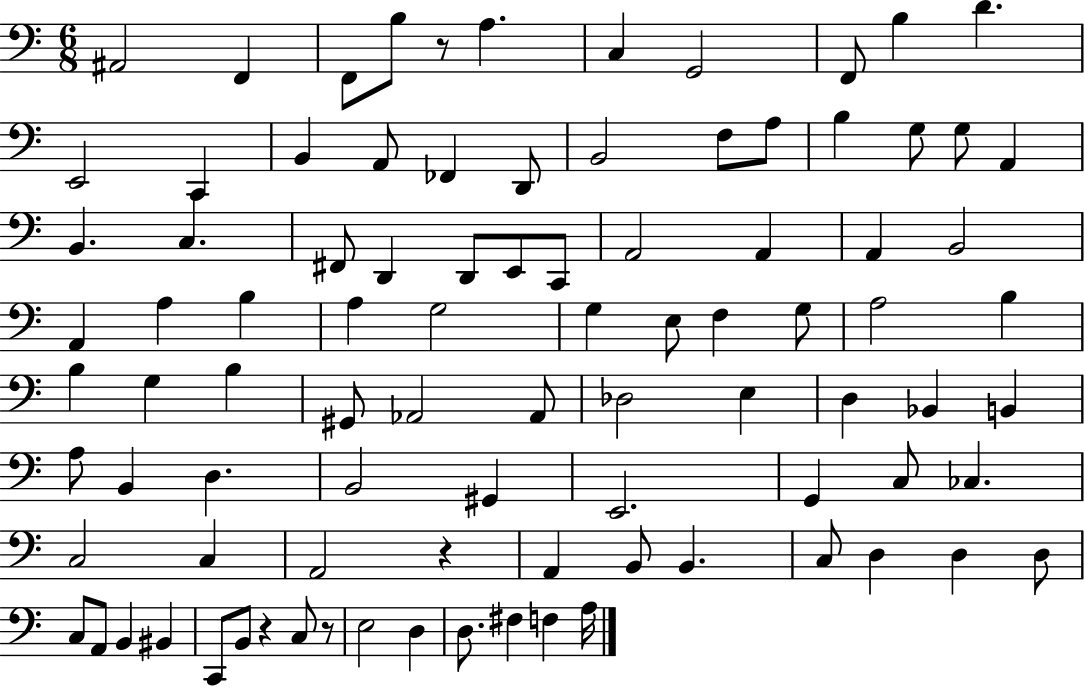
A#2/h F2/q F2/e B3/e R/e A3/q. C3/q G2/h F2/e B3/q D4/q. E2/h C2/q B2/q A2/e Fb2/q D2/e B2/h F3/e A3/e B3/q G3/e G3/e A2/q B2/q. C3/q. F#2/e D2/q D2/e E2/e C2/e A2/h A2/q A2/q B2/h A2/q A3/q B3/q A3/q G3/h G3/q E3/e F3/q G3/e A3/h B3/q B3/q G3/q B3/q G#2/e Ab2/h Ab2/e Db3/h E3/q D3/q Bb2/q B2/q A3/e B2/q D3/q. B2/h G#2/q E2/h. G2/q C3/e Cb3/q. C3/h C3/q A2/h R/q A2/q B2/e B2/q. C3/e D3/q D3/q D3/e C3/e A2/e B2/q B#2/q C2/e B2/e R/q C3/e R/e E3/h D3/q D3/e. F#3/q F3/q A3/s